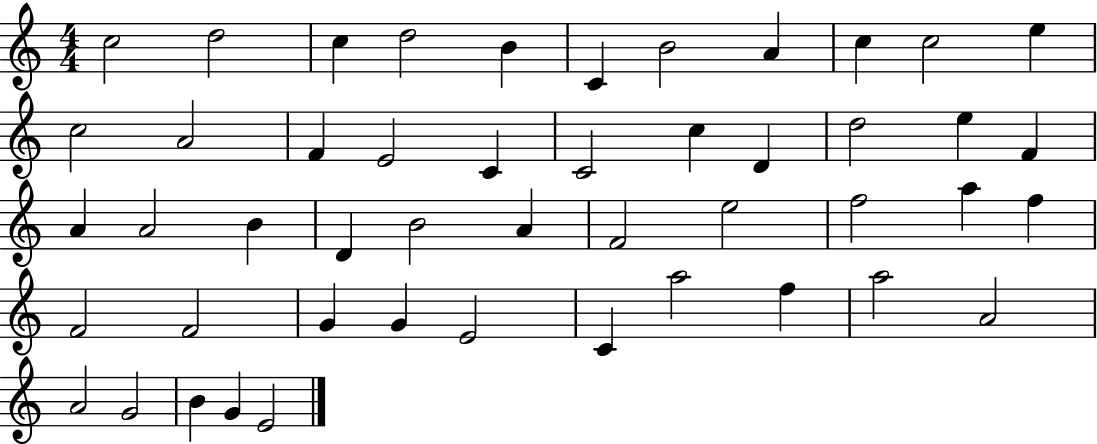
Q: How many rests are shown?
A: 0